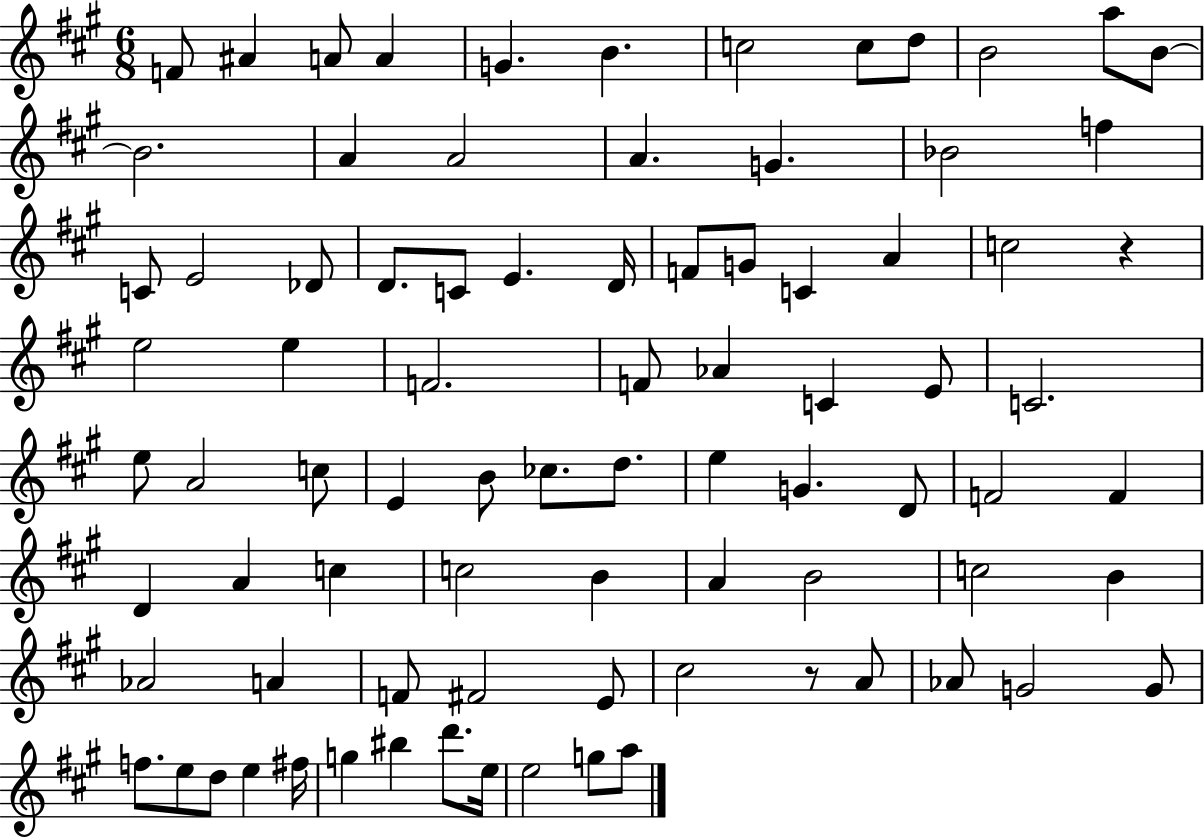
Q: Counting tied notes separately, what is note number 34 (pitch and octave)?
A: F4